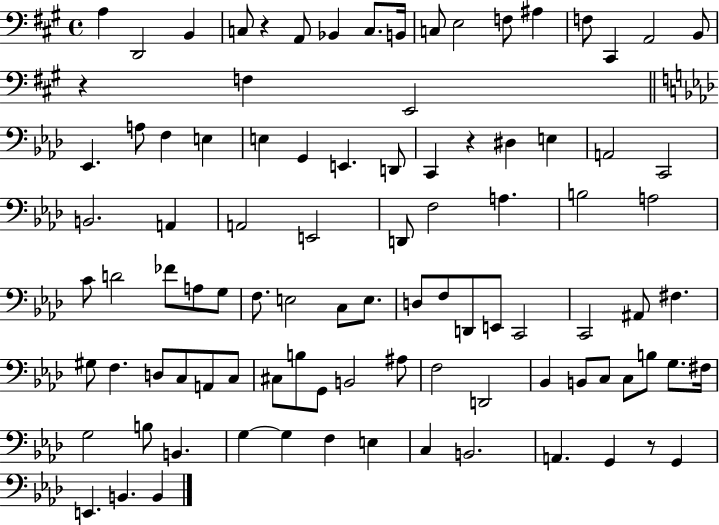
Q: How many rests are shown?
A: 4